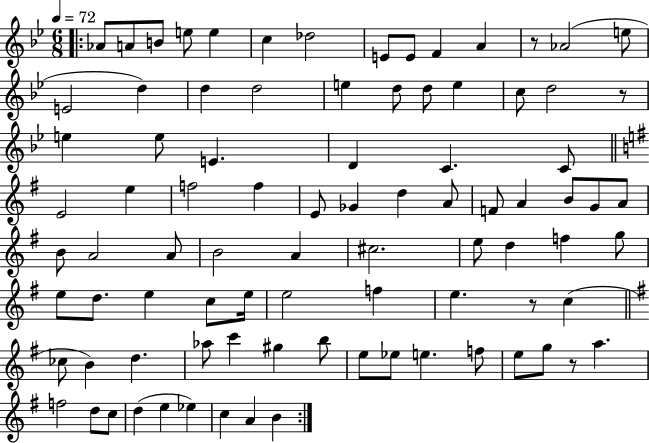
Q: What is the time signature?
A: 6/8